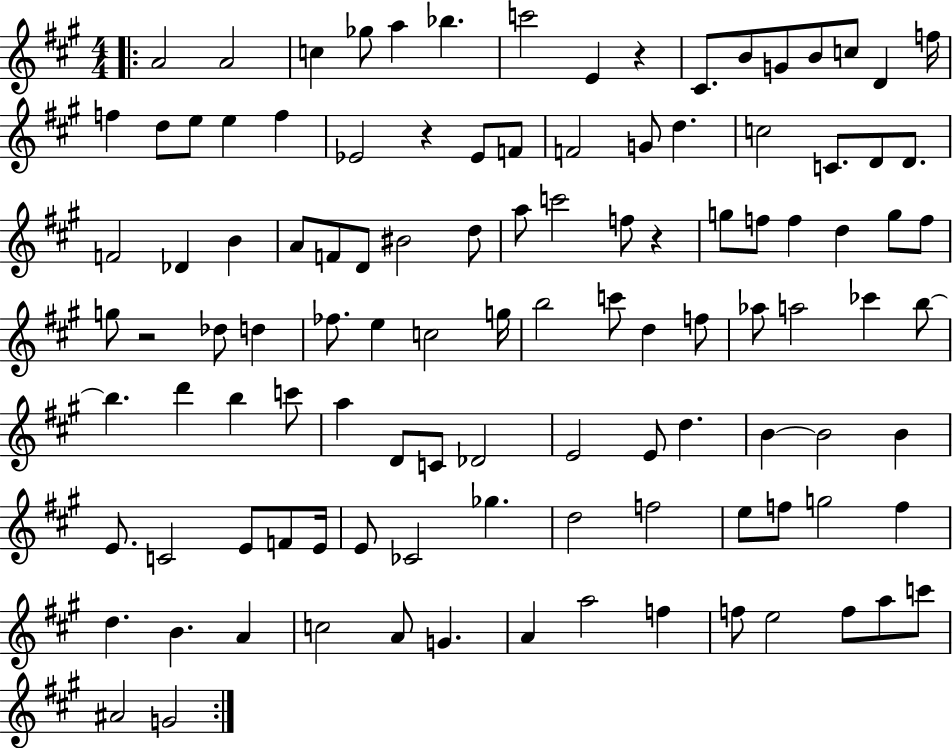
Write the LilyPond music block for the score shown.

{
  \clef treble
  \numericTimeSignature
  \time 4/4
  \key a \major
  \repeat volta 2 { \bar ".|:" a'2 a'2 | c''4 ges''8 a''4 bes''4. | c'''2 e'4 r4 | cis'8. b'8 g'8 b'8 c''8 d'4 f''16 | \break f''4 d''8 e''8 e''4 f''4 | ees'2 r4 ees'8 f'8 | f'2 g'8 d''4. | c''2 c'8. d'8 d'8. | \break f'2 des'4 b'4 | a'8 f'8 d'8 bis'2 d''8 | a''8 c'''2 f''8 r4 | g''8 f''8 f''4 d''4 g''8 f''8 | \break g''8 r2 des''8 d''4 | fes''8. e''4 c''2 g''16 | b''2 c'''8 d''4 f''8 | aes''8 a''2 ces'''4 b''8~ | \break b''4. d'''4 b''4 c'''8 | a''4 d'8 c'8 des'2 | e'2 e'8 d''4. | b'4~ b'2 b'4 | \break e'8. c'2 e'8 f'8 e'16 | e'8 ces'2 ges''4. | d''2 f''2 | e''8 f''8 g''2 f''4 | \break d''4. b'4. a'4 | c''2 a'8 g'4. | a'4 a''2 f''4 | f''8 e''2 f''8 a''8 c'''8 | \break ais'2 g'2 | }
}